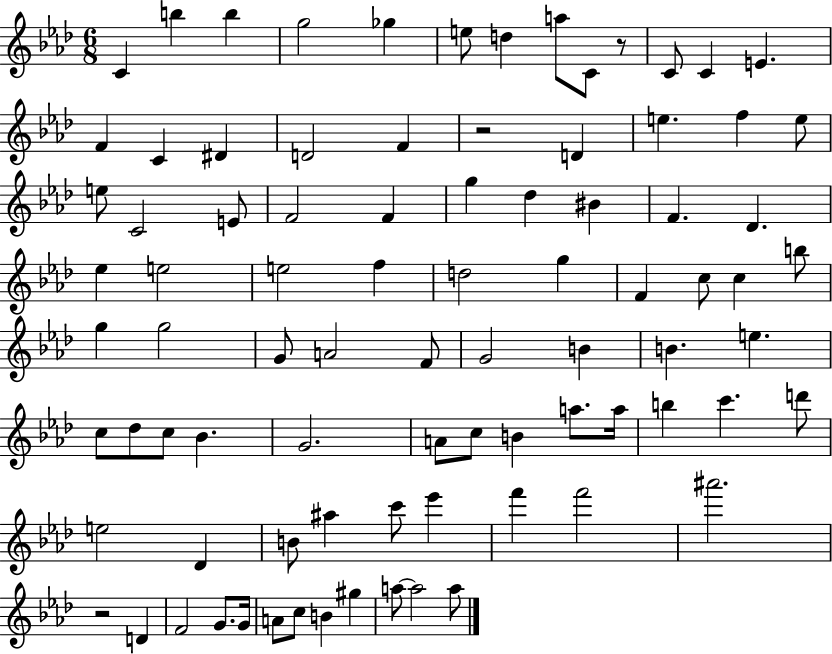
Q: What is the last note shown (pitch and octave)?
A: A5